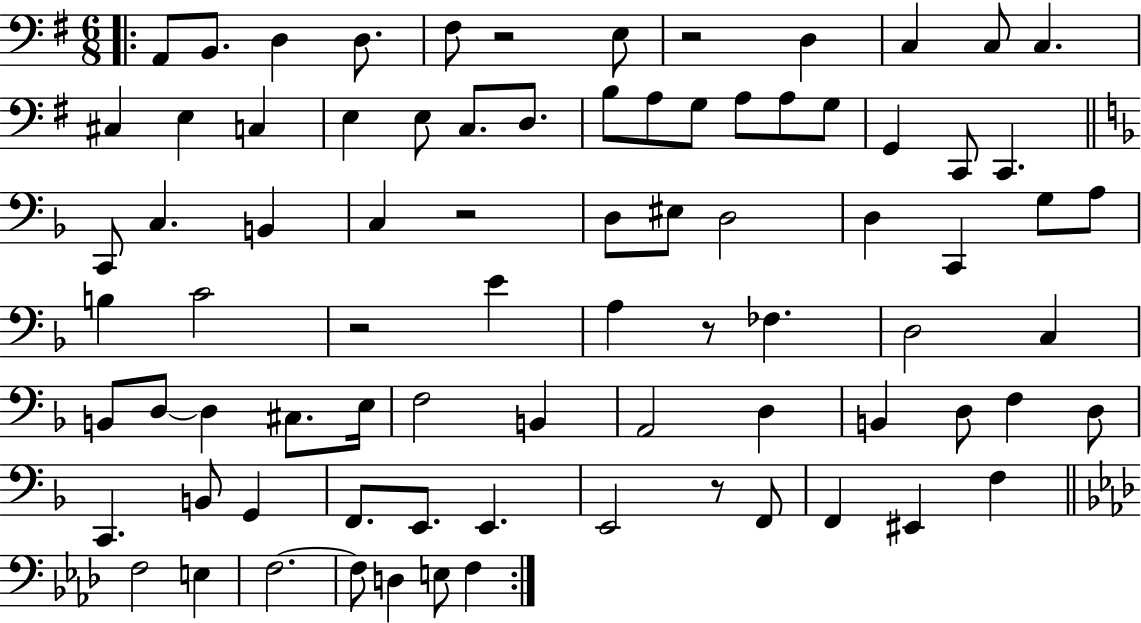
A2/e B2/e. D3/q D3/e. F#3/e R/h E3/e R/h D3/q C3/q C3/e C3/q. C#3/q E3/q C3/q E3/q E3/e C3/e. D3/e. B3/e A3/e G3/e A3/e A3/e G3/e G2/q C2/e C2/q. C2/e C3/q. B2/q C3/q R/h D3/e E#3/e D3/h D3/q C2/q G3/e A3/e B3/q C4/h R/h E4/q A3/q R/e Fb3/q. D3/h C3/q B2/e D3/e D3/q C#3/e. E3/s F3/h B2/q A2/h D3/q B2/q D3/e F3/q D3/e C2/q. B2/e G2/q F2/e. E2/e. E2/q. E2/h R/e F2/e F2/q E#2/q F3/q F3/h E3/q F3/h. F3/e D3/q E3/e F3/q